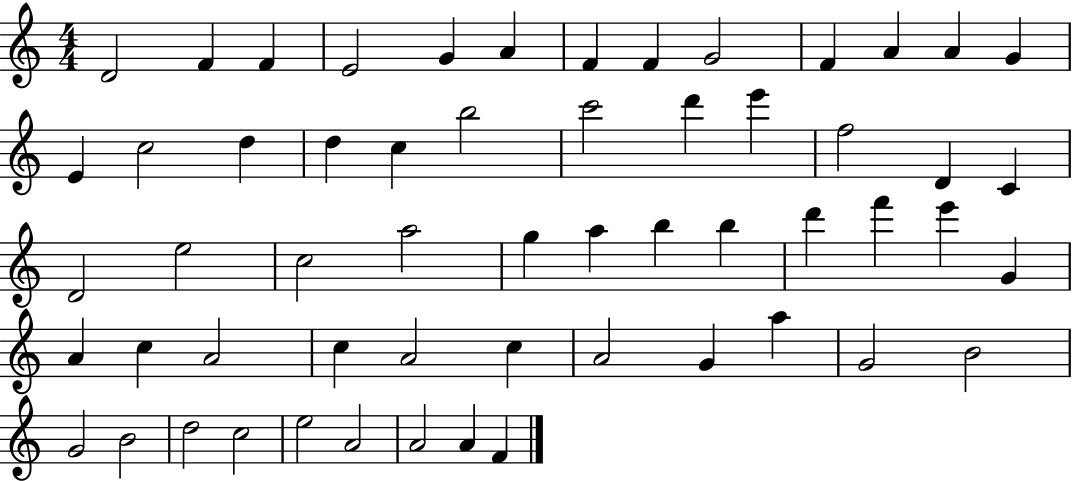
{
  \clef treble
  \numericTimeSignature
  \time 4/4
  \key c \major
  d'2 f'4 f'4 | e'2 g'4 a'4 | f'4 f'4 g'2 | f'4 a'4 a'4 g'4 | \break e'4 c''2 d''4 | d''4 c''4 b''2 | c'''2 d'''4 e'''4 | f''2 d'4 c'4 | \break d'2 e''2 | c''2 a''2 | g''4 a''4 b''4 b''4 | d'''4 f'''4 e'''4 g'4 | \break a'4 c''4 a'2 | c''4 a'2 c''4 | a'2 g'4 a''4 | g'2 b'2 | \break g'2 b'2 | d''2 c''2 | e''2 a'2 | a'2 a'4 f'4 | \break \bar "|."
}